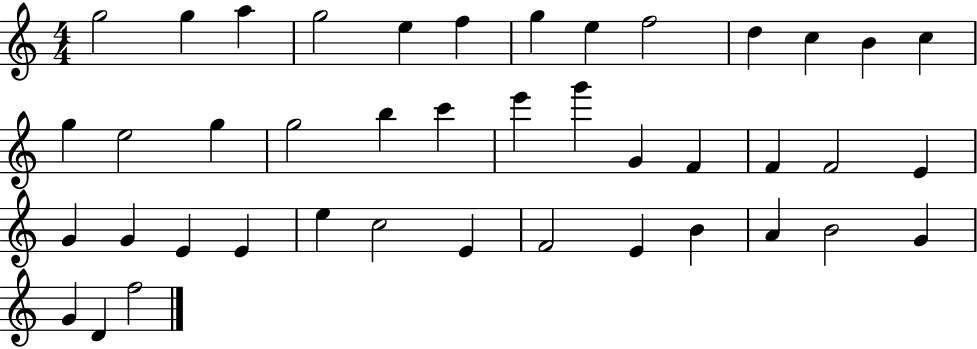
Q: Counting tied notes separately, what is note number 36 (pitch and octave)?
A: B4